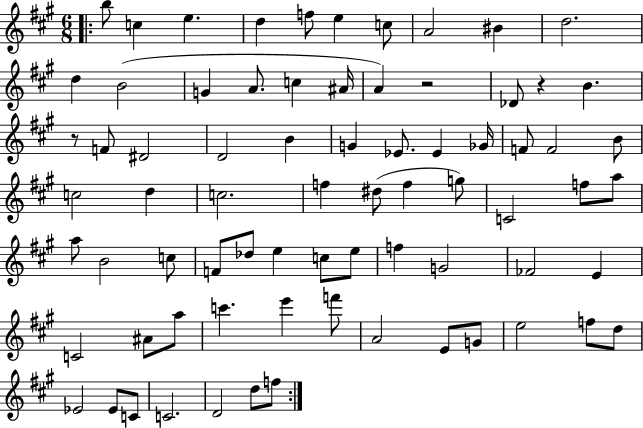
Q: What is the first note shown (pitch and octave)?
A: B5